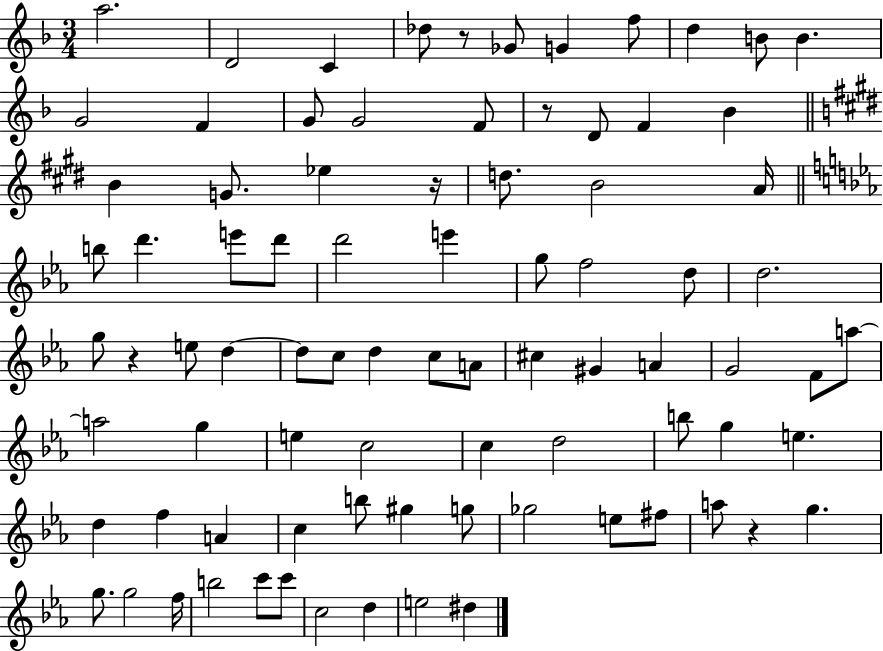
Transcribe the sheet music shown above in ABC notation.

X:1
T:
M:3/4
L:1/8
K:F
a6 | D4 C2 | _d z _G =G2 f | d2 =B =B3 |
G4 F2 | G G4 F | z D F2 B2 ||
K:E
B2 =G3/2 _e2 z/2 | =d3/2 B4 A/2 ||
K:Eb
=b d'3 =e' d' | d'4 =e'2 | g f4 d | d6 |
g z2 =e d2- | d c d2 c =A | ^c2 ^G2 =A2 | G4 F =a- |
=a4 g2 | =e2 c4 | c2 d4 | =b g2 =e3 |
d2 f2 =A2 | c2 =b ^g2 =g | _g4 =e ^f | =a z2 g3 |
g3/2 g4 f/2 | =b4 c' c' | c4 d2 | =e4 ^d2 |]